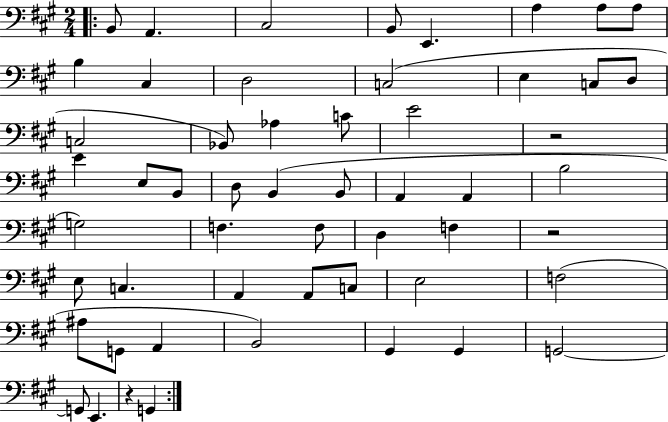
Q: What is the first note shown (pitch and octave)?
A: B2